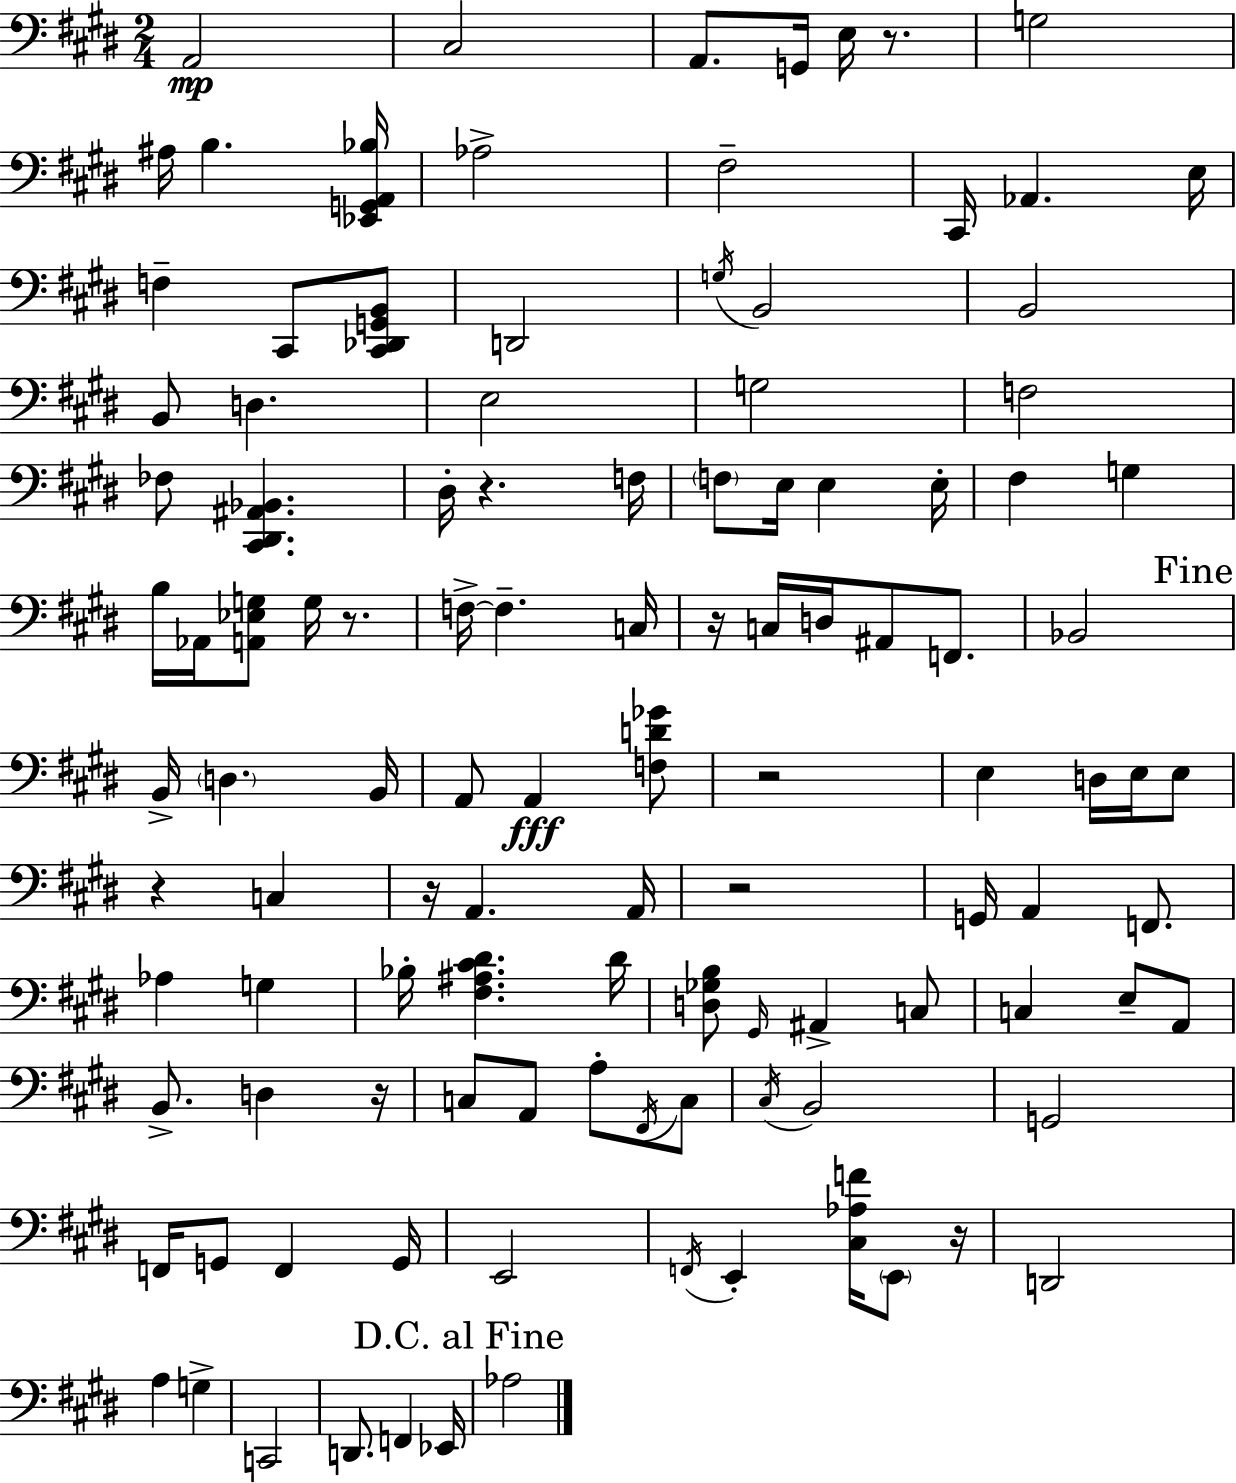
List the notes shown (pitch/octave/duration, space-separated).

A2/h C#3/h A2/e. G2/s E3/s R/e. G3/h A#3/s B3/q. [Eb2,G2,A2,Bb3]/s Ab3/h F#3/h C#2/s Ab2/q. E3/s F3/q C#2/e [C#2,Db2,G2,B2]/e D2/h {G3/s} B2/h B2/h B2/e D3/q. E3/h G3/h F3/h Fb3/e [C#2,D#2,A#2,Bb2]/q. D#3/s R/q. F3/s F3/e E3/s E3/q E3/s F#3/q G3/q B3/s Ab2/s [A2,Eb3,G3]/e G3/s R/e. F3/s F3/q. C3/s R/s C3/s D3/s A#2/e F2/e. Bb2/h B2/s D3/q. B2/s A2/e A2/q [F3,D4,Gb4]/e R/h E3/q D3/s E3/s E3/e R/q C3/q R/s A2/q. A2/s R/h G2/s A2/q F2/e. Ab3/q G3/q Bb3/s [F#3,A#3,C#4,D#4]/q. D#4/s [D3,Gb3,B3]/e {G#2/s} A#2/q C3/e C3/q E3/e A2/e B2/e. D3/q R/s C3/e A2/e A3/e {F#2/s} C3/e {C#3/s} B2/h G2/h F2/s G2/e F2/q G2/s E2/h {F2/s} E2/q [C#3,Ab3,F4]/s E2/e R/s D2/h A3/q G3/q C2/h D2/e. F2/q Eb2/s Ab3/h